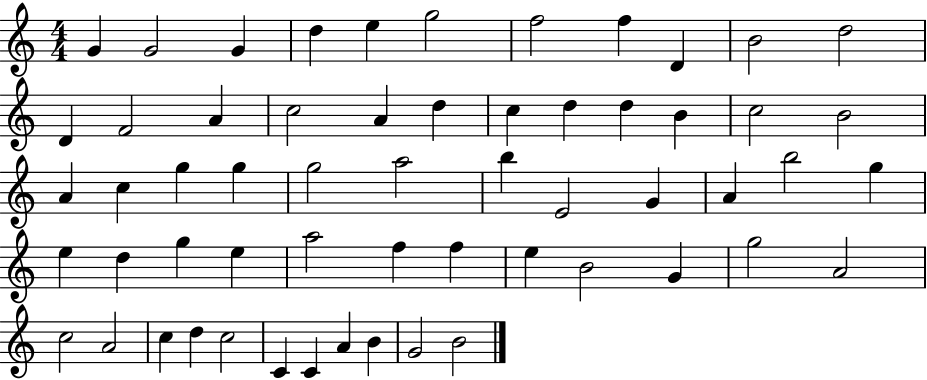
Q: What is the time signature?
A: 4/4